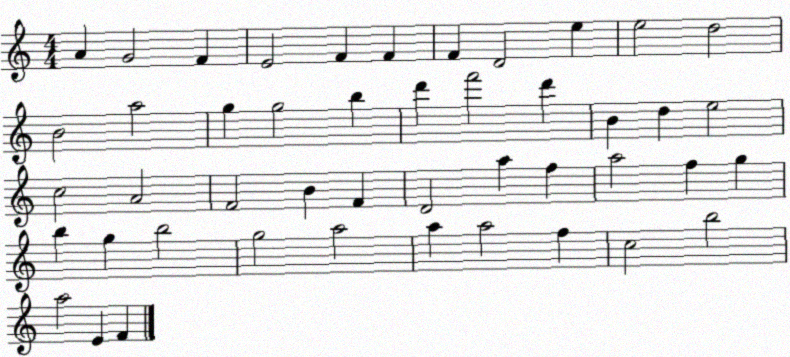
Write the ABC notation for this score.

X:1
T:
M:4/4
L:1/8
K:C
A2 G4 F2 | E4 F2 F2 | F2 D4 e2 | e4 d4 |
B4 a4 | g2 g4 b2 | d'2 f'4 d'2 | B2 d2 e4 |
c4 A4 | F4 B2 F2 | D4 a2 f2 | a4 f2 g2 |
b2 g2 b4 | g4 a4 | a2 a4 f2 | c4 b4 |
a4 E2 F2 |]